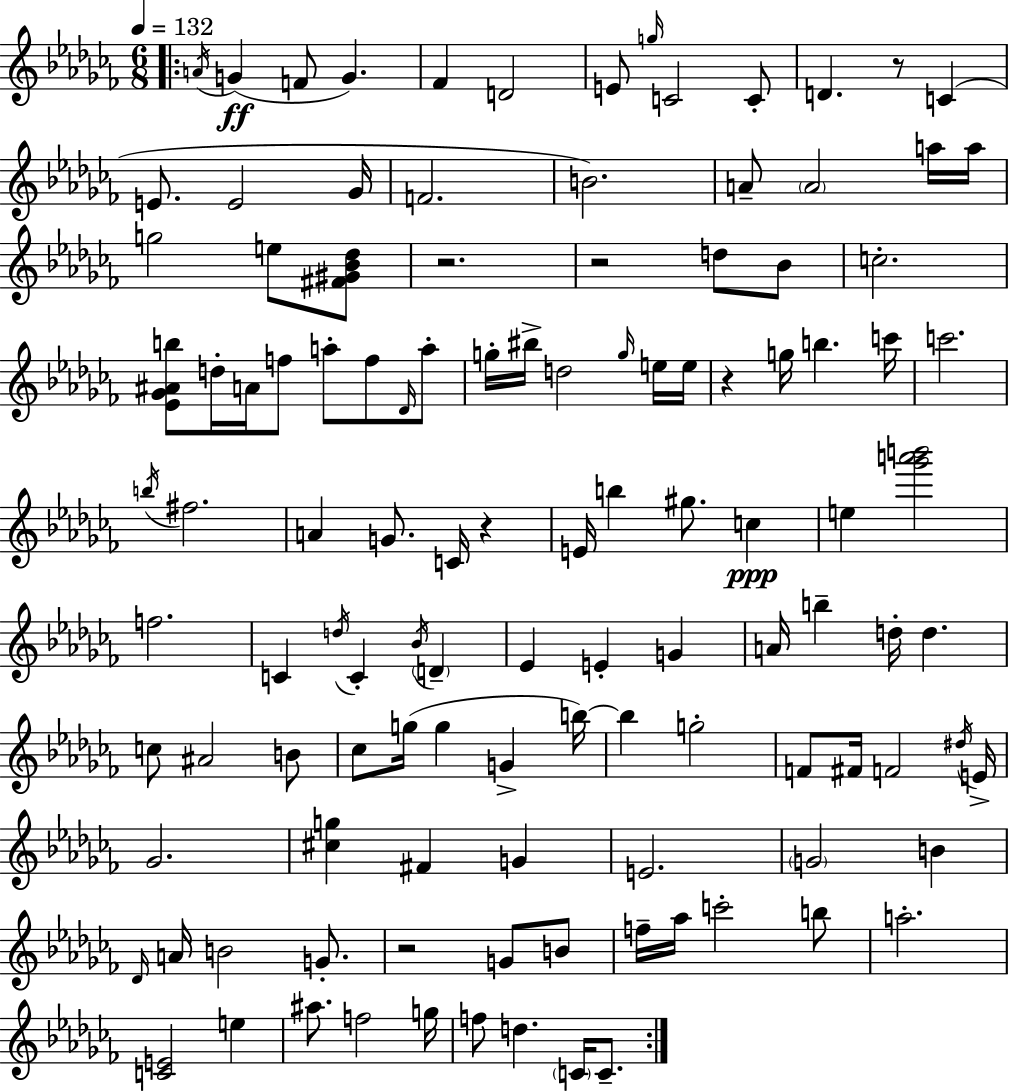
{A4/s} G4/q F4/e G4/q. Fb4/q D4/h E4/e {G5/s} C4/h C4/e D4/q. R/e C4/q E4/e. E4/h Gb4/s F4/h. B4/h. A4/e A4/h A5/s A5/s G5/h E5/e [F#4,G#4,Bb4,Db5]/e R/h. R/h D5/e Bb4/e C5/h. [Eb4,Gb4,A#4,B5]/e D5/s A4/s F5/e A5/e F5/e {Db4/s} A5/e G5/s B#5/s D5/h {G5/s} E5/s E5/s R/q G5/s B5/q. C6/s C6/h. {B5/s} F#5/h. A4/q G4/e. C4/s R/q E4/s B5/q G#5/e. C5/q E5/q [Gb6,A6,B6]/h F5/h. C4/q {D5/s} C4/q {Bb4/s} D4/q Eb4/q E4/q G4/q A4/s B5/q D5/s D5/q. C5/e A#4/h B4/e Cb5/e G5/s G5/q G4/q B5/s B5/q G5/h F4/e F#4/s F4/h {D#5/s} E4/s Gb4/h. [C#5,G5]/q F#4/q G4/q E4/h. G4/h B4/q {Db4/s} A4/s B4/h G4/e. R/h G4/e B4/e F5/s Ab5/s C6/h B5/e A5/h. [C4,E4]/h E5/q A#5/e. F5/h G5/s F5/e D5/q. C4/s C4/e.